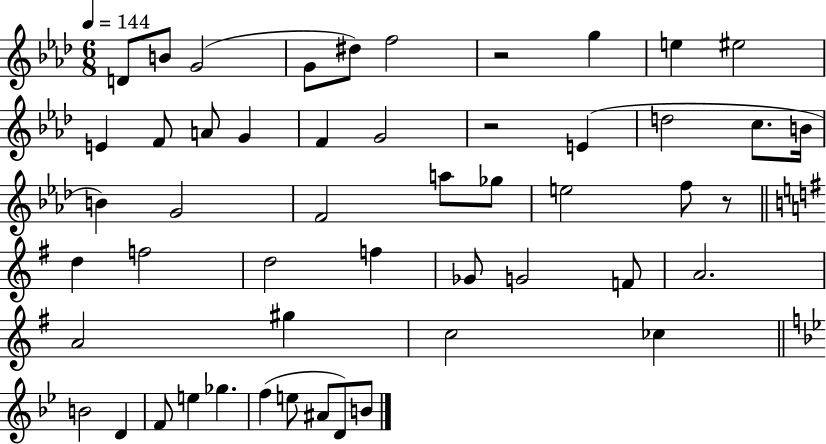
{
  \clef treble
  \numericTimeSignature
  \time 6/8
  \key aes \major
  \tempo 4 = 144
  d'8 b'8 g'2( | g'8 dis''8) f''2 | r2 g''4 | e''4 eis''2 | \break e'4 f'8 a'8 g'4 | f'4 g'2 | r2 e'4( | d''2 c''8. b'16 | \break b'4) g'2 | f'2 a''8 ges''8 | e''2 f''8 r8 | \bar "||" \break \key e \minor d''4 f''2 | d''2 f''4 | ges'8 g'2 f'8 | a'2. | \break a'2 gis''4 | c''2 ces''4 | \bar "||" \break \key g \minor b'2 d'4 | f'8 e''4 ges''4. | f''4( e''8 ais'8 d'8) b'8 | \bar "|."
}